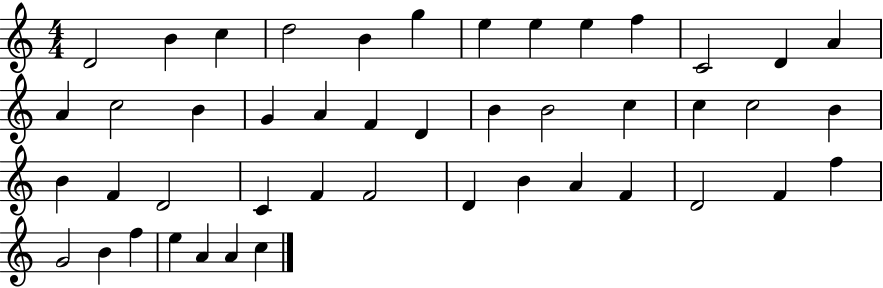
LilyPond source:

{
  \clef treble
  \numericTimeSignature
  \time 4/4
  \key c \major
  d'2 b'4 c''4 | d''2 b'4 g''4 | e''4 e''4 e''4 f''4 | c'2 d'4 a'4 | \break a'4 c''2 b'4 | g'4 a'4 f'4 d'4 | b'4 b'2 c''4 | c''4 c''2 b'4 | \break b'4 f'4 d'2 | c'4 f'4 f'2 | d'4 b'4 a'4 f'4 | d'2 f'4 f''4 | \break g'2 b'4 f''4 | e''4 a'4 a'4 c''4 | \bar "|."
}